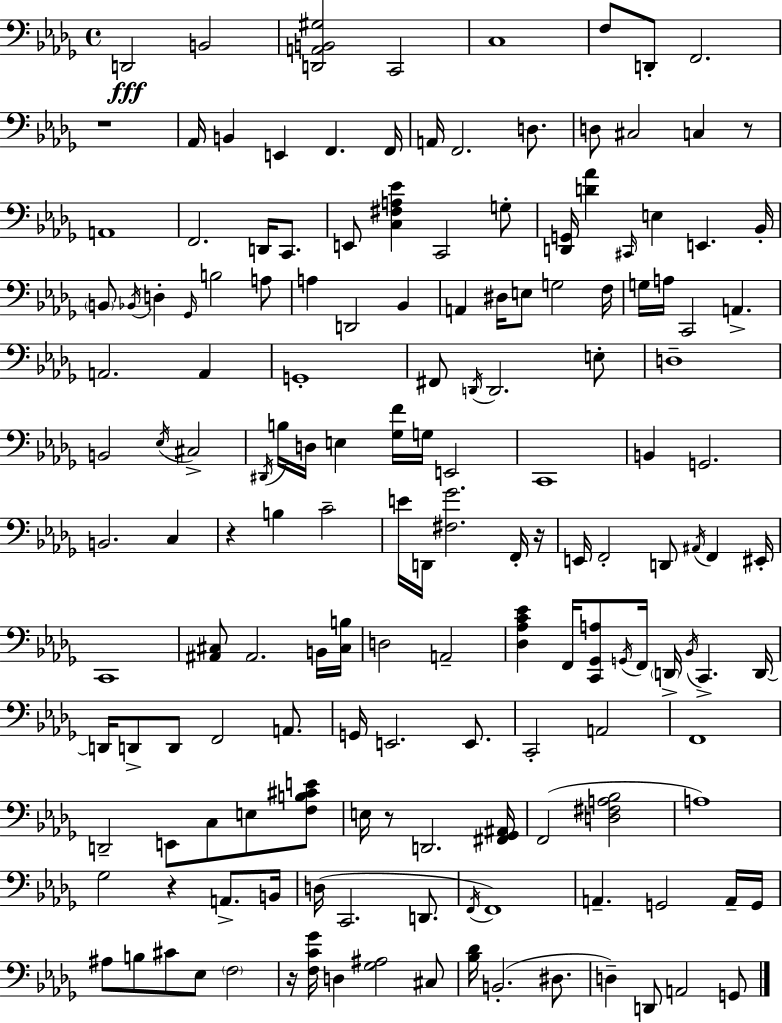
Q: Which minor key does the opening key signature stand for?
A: Bb minor